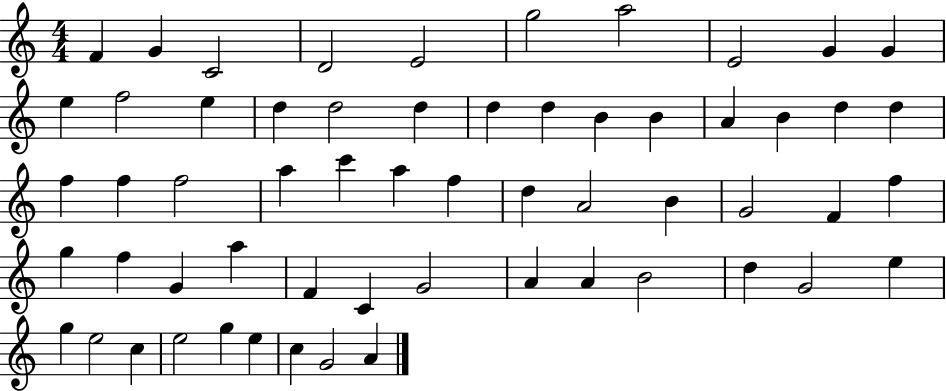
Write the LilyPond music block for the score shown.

{
  \clef treble
  \numericTimeSignature
  \time 4/4
  \key c \major
  f'4 g'4 c'2 | d'2 e'2 | g''2 a''2 | e'2 g'4 g'4 | \break e''4 f''2 e''4 | d''4 d''2 d''4 | d''4 d''4 b'4 b'4 | a'4 b'4 d''4 d''4 | \break f''4 f''4 f''2 | a''4 c'''4 a''4 f''4 | d''4 a'2 b'4 | g'2 f'4 f''4 | \break g''4 f''4 g'4 a''4 | f'4 c'4 g'2 | a'4 a'4 b'2 | d''4 g'2 e''4 | \break g''4 e''2 c''4 | e''2 g''4 e''4 | c''4 g'2 a'4 | \bar "|."
}